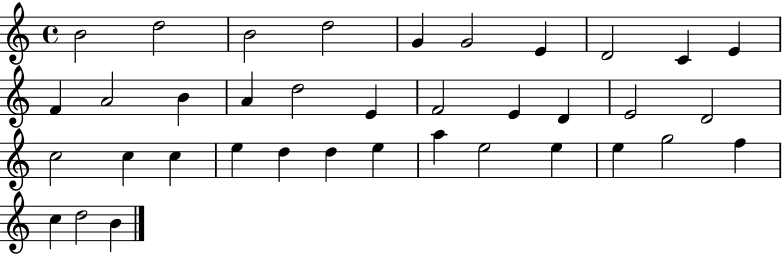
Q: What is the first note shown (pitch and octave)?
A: B4